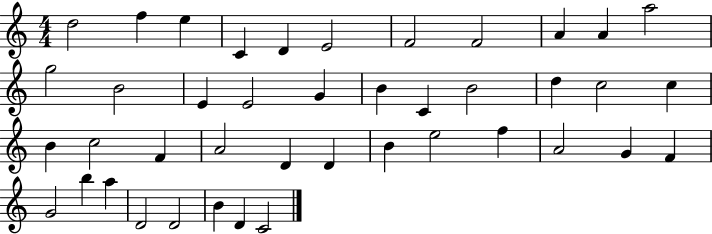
D5/h F5/q E5/q C4/q D4/q E4/h F4/h F4/h A4/q A4/q A5/h G5/h B4/h E4/q E4/h G4/q B4/q C4/q B4/h D5/q C5/h C5/q B4/q C5/h F4/q A4/h D4/q D4/q B4/q E5/h F5/q A4/h G4/q F4/q G4/h B5/q A5/q D4/h D4/h B4/q D4/q C4/h